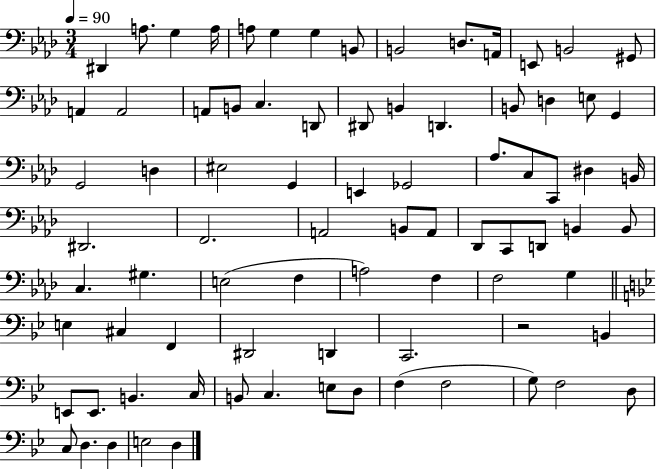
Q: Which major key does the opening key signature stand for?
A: Ab major